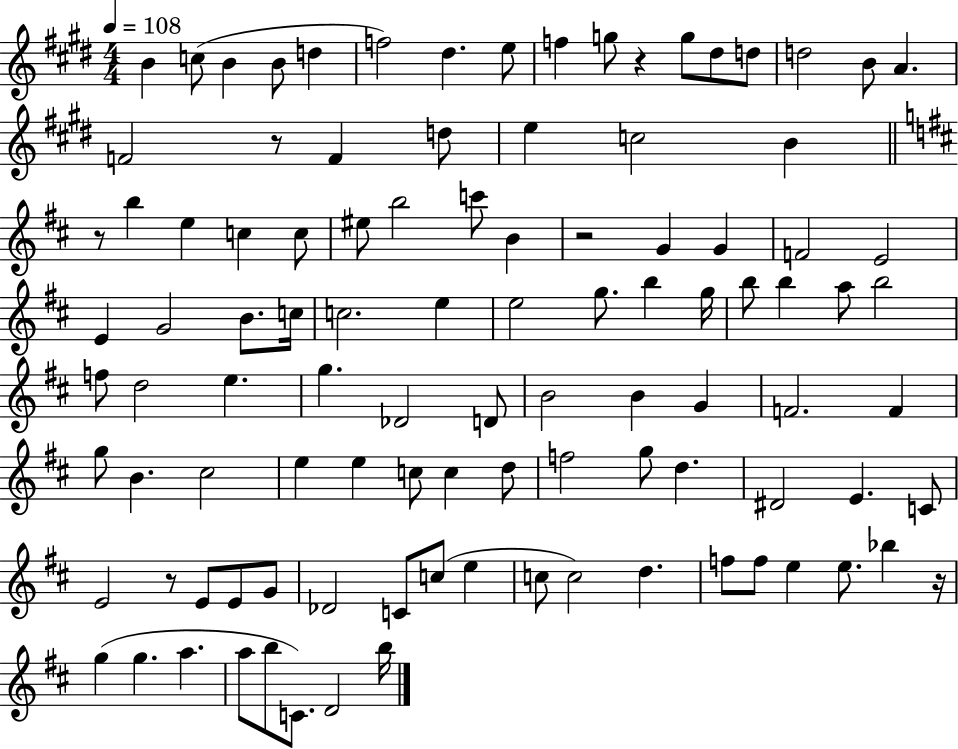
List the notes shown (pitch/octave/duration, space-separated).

B4/q C5/e B4/q B4/e D5/q F5/h D#5/q. E5/e F5/q G5/e R/q G5/e D#5/e D5/e D5/h B4/e A4/q. F4/h R/e F4/q D5/e E5/q C5/h B4/q R/e B5/q E5/q C5/q C5/e E#5/e B5/h C6/e B4/q R/h G4/q G4/q F4/h E4/h E4/q G4/h B4/e. C5/s C5/h. E5/q E5/h G5/e. B5/q G5/s B5/e B5/q A5/e B5/h F5/e D5/h E5/q. G5/q. Db4/h D4/e B4/h B4/q G4/q F4/h. F4/q G5/e B4/q. C#5/h E5/q E5/q C5/e C5/q D5/e F5/h G5/e D5/q. D#4/h E4/q. C4/e E4/h R/e E4/e E4/e G4/e Db4/h C4/e C5/e E5/q C5/e C5/h D5/q. F5/e F5/e E5/q E5/e. Bb5/q R/s G5/q G5/q. A5/q. A5/e B5/e C4/e. D4/h B5/s